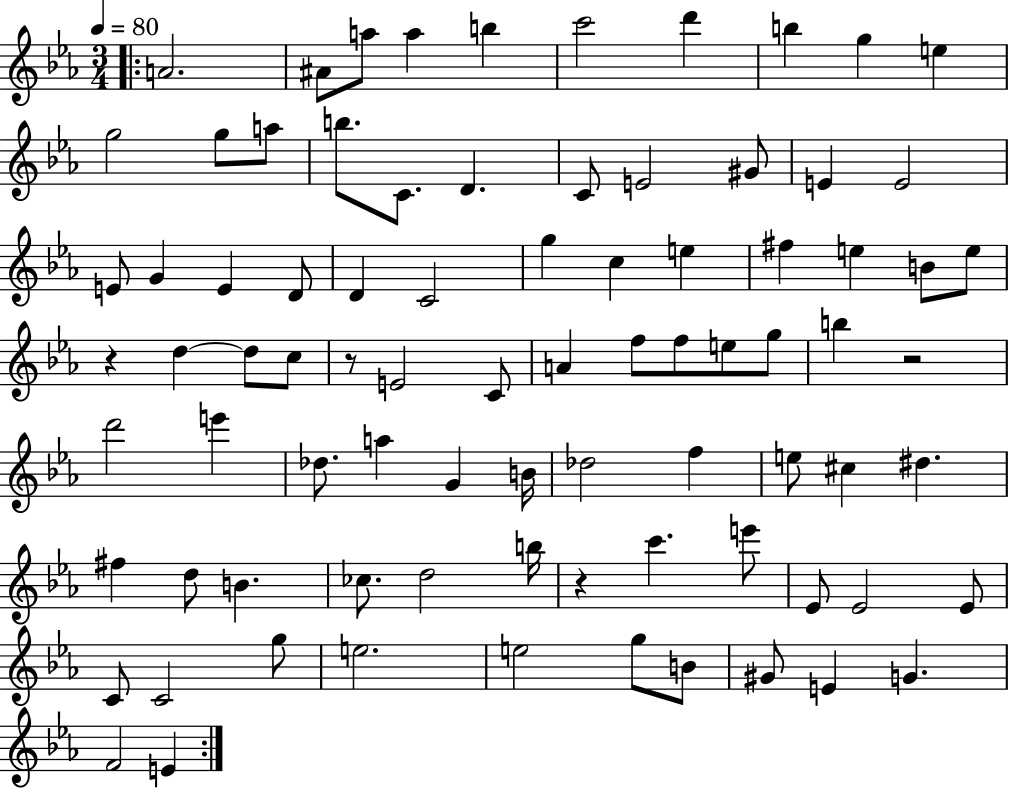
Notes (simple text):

A4/h. A#4/e A5/e A5/q B5/q C6/h D6/q B5/q G5/q E5/q G5/h G5/e A5/e B5/e. C4/e. D4/q. C4/e E4/h G#4/e E4/q E4/h E4/e G4/q E4/q D4/e D4/q C4/h G5/q C5/q E5/q F#5/q E5/q B4/e E5/e R/q D5/q D5/e C5/e R/e E4/h C4/e A4/q F5/e F5/e E5/e G5/e B5/q R/h D6/h E6/q Db5/e. A5/q G4/q B4/s Db5/h F5/q E5/e C#5/q D#5/q. F#5/q D5/e B4/q. Cb5/e. D5/h B5/s R/q C6/q. E6/e Eb4/e Eb4/h Eb4/e C4/e C4/h G5/e E5/h. E5/h G5/e B4/e G#4/e E4/q G4/q. F4/h E4/q